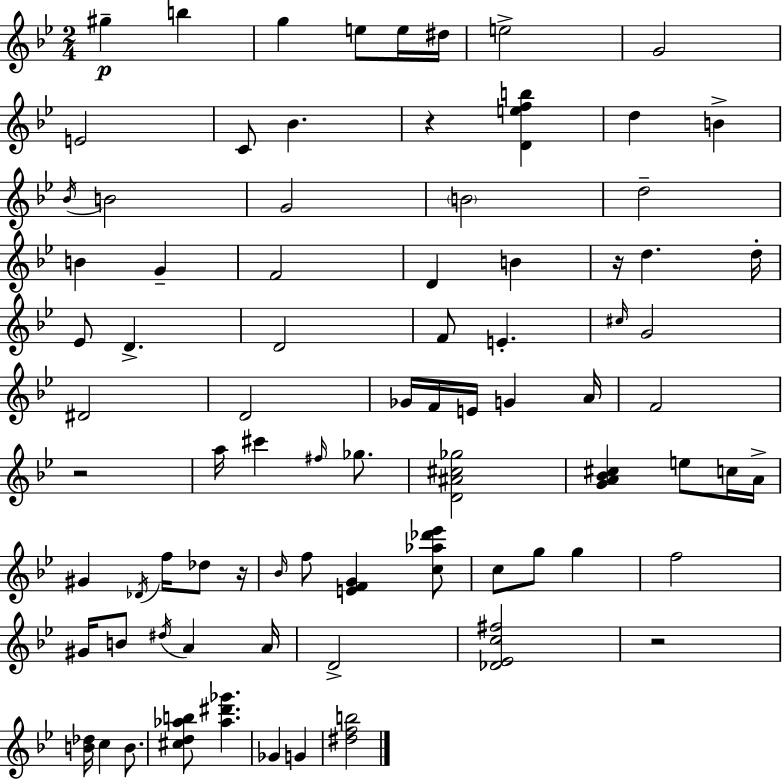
{
  \clef treble
  \numericTimeSignature
  \time 2/4
  \key g \minor
  gis''4--\p b''4 | g''4 e''8 e''16 dis''16 | e''2-> | g'2 | \break e'2 | c'8 bes'4. | r4 <d' e'' f'' b''>4 | d''4 b'4-> | \break \acciaccatura { bes'16 } b'2 | g'2 | \parenthesize b'2 | d''2-- | \break b'4 g'4-- | f'2 | d'4 b'4 | r16 d''4. d''16-. | \break ees'8 d'4.-> | d'2 | f'8 e'4.-. | \grace { cis''16 } g'2 | \break dis'2 | d'2 | ges'16 f'16 e'16 g'4 a'16 | f'2 | \break r2 | a''16 cis'''4 \grace { fis''16 } ges''8. | <d' ais' cis'' ges''>2 | <g' a' bes' cis''>4 e''8 c''16 a'16-> | \break gis'4 \acciaccatura { des'16 } f''16 des''8 r16 | \grace { bes'16 } f''8 <e' f' g'>4 <c'' aes'' des''' ees'''>8 | c''8 g''8 g''4 | f''2 | \break gis'16 b'8 \acciaccatura { dis''16 } a'4 a'16 | d'2-> | <des' ees' c'' fis''>2 | r2 | \break <b' des''>16 c''4 b'8. | <cis'' d'' aes'' b''>8 <aes'' dis''' ges'''>4. | ges'4 g'4 | <dis'' f'' b''>2 | \break \bar "|."
}